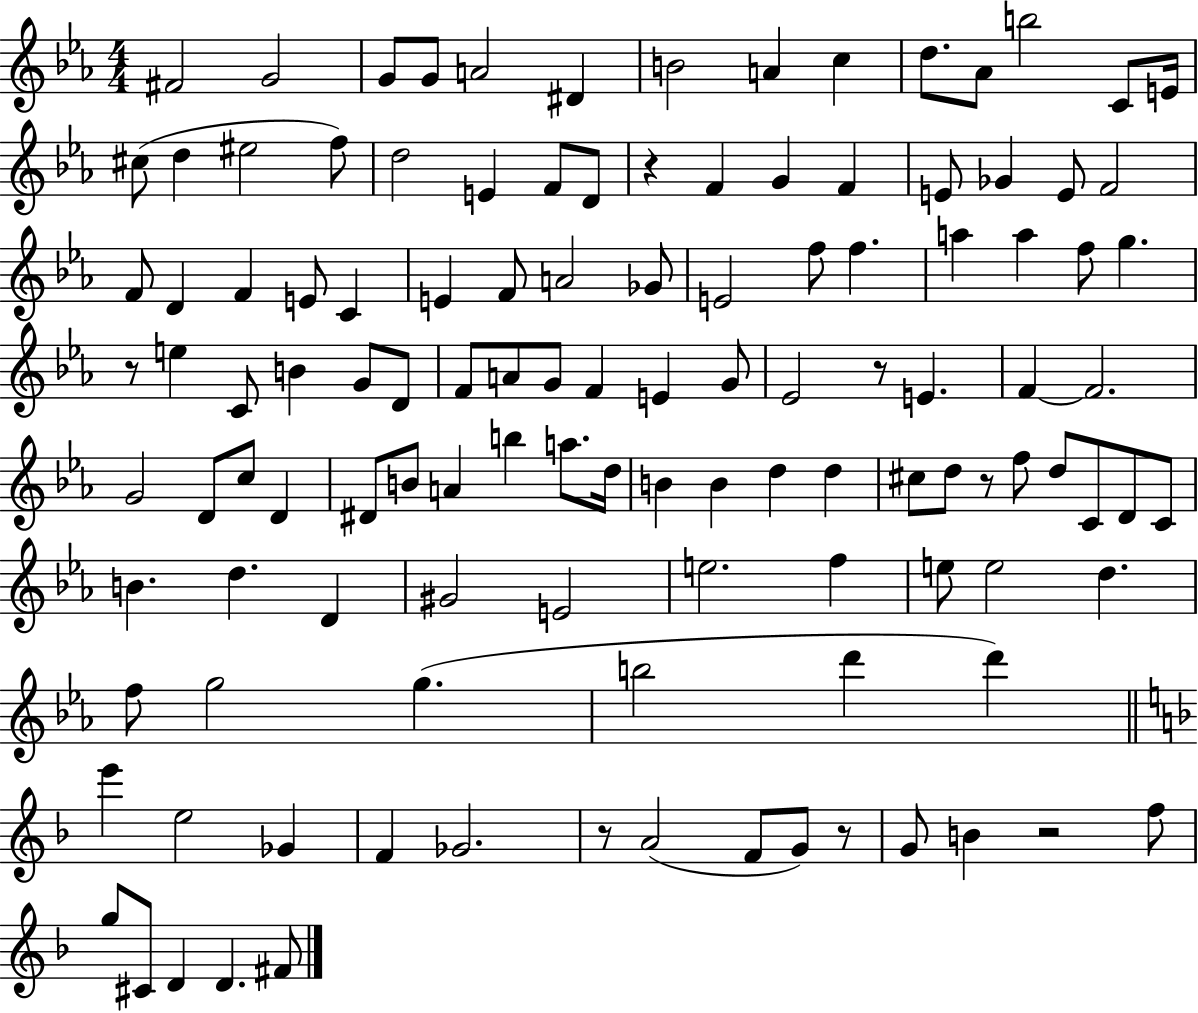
{
  \clef treble
  \numericTimeSignature
  \time 4/4
  \key ees \major
  fis'2 g'2 | g'8 g'8 a'2 dis'4 | b'2 a'4 c''4 | d''8. aes'8 b''2 c'8 e'16 | \break cis''8( d''4 eis''2 f''8) | d''2 e'4 f'8 d'8 | r4 f'4 g'4 f'4 | e'8 ges'4 e'8 f'2 | \break f'8 d'4 f'4 e'8 c'4 | e'4 f'8 a'2 ges'8 | e'2 f''8 f''4. | a''4 a''4 f''8 g''4. | \break r8 e''4 c'8 b'4 g'8 d'8 | f'8 a'8 g'8 f'4 e'4 g'8 | ees'2 r8 e'4. | f'4~ f'2. | \break g'2 d'8 c''8 d'4 | dis'8 b'8 a'4 b''4 a''8. d''16 | b'4 b'4 d''4 d''4 | cis''8 d''8 r8 f''8 d''8 c'8 d'8 c'8 | \break b'4. d''4. d'4 | gis'2 e'2 | e''2. f''4 | e''8 e''2 d''4. | \break f''8 g''2 g''4.( | b''2 d'''4 d'''4) | \bar "||" \break \key d \minor e'''4 e''2 ges'4 | f'4 ges'2. | r8 a'2( f'8 g'8) r8 | g'8 b'4 r2 f''8 | \break g''8 cis'8 d'4 d'4. fis'8 | \bar "|."
}